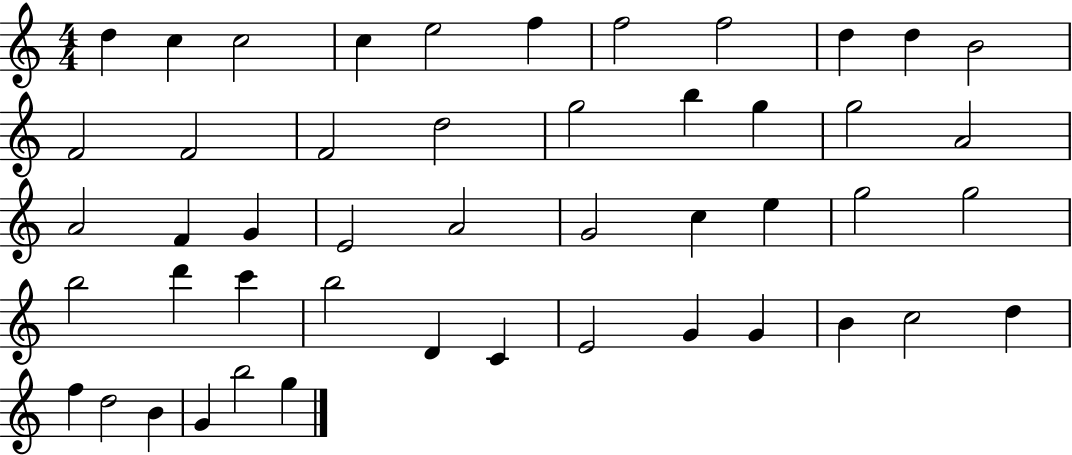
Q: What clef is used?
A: treble